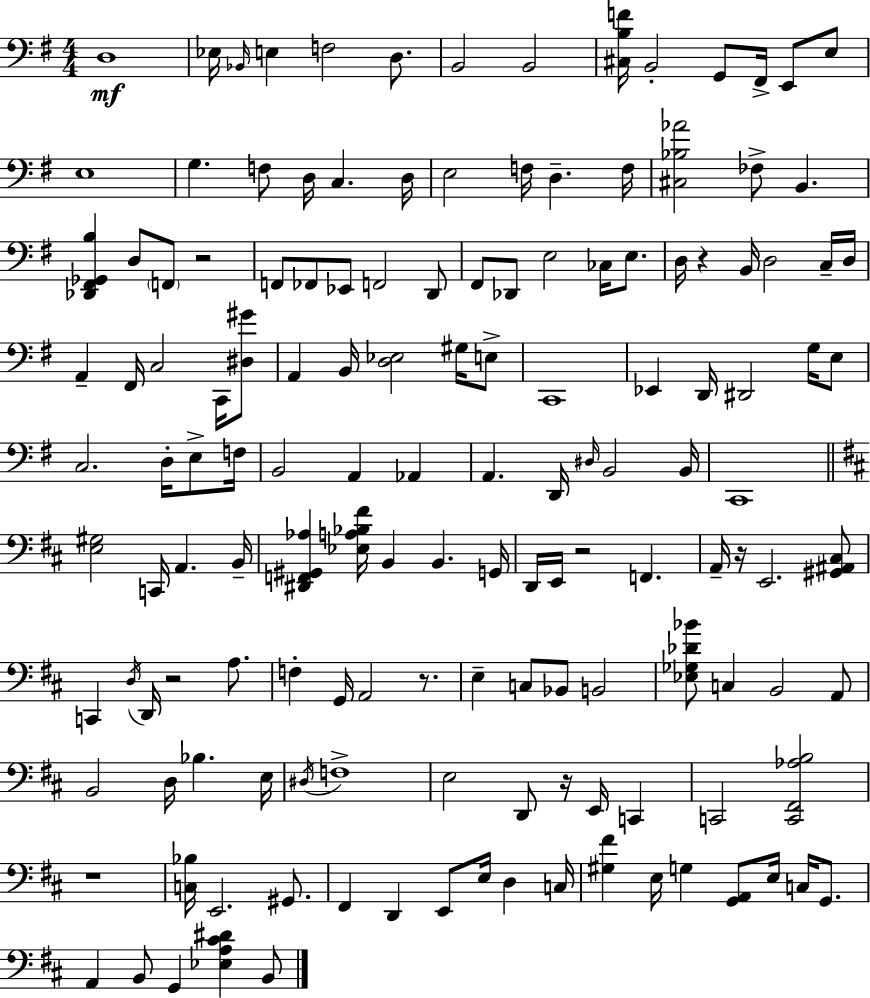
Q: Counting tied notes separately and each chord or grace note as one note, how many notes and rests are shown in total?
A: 145